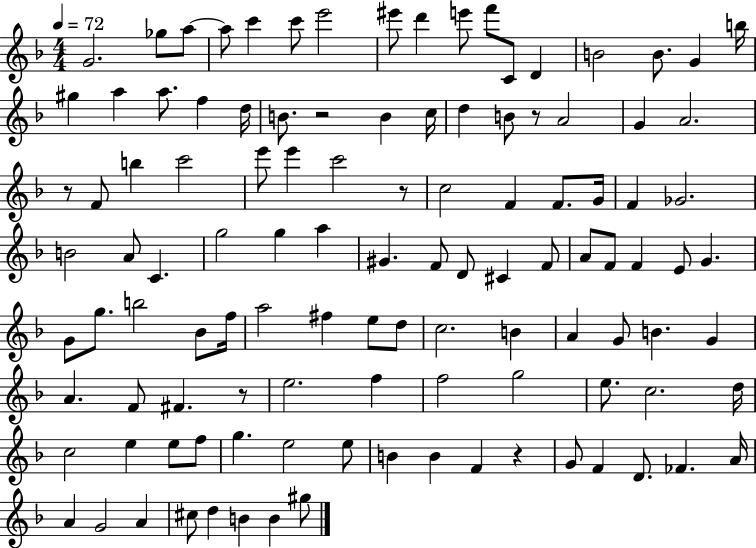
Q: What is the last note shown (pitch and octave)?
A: G#5